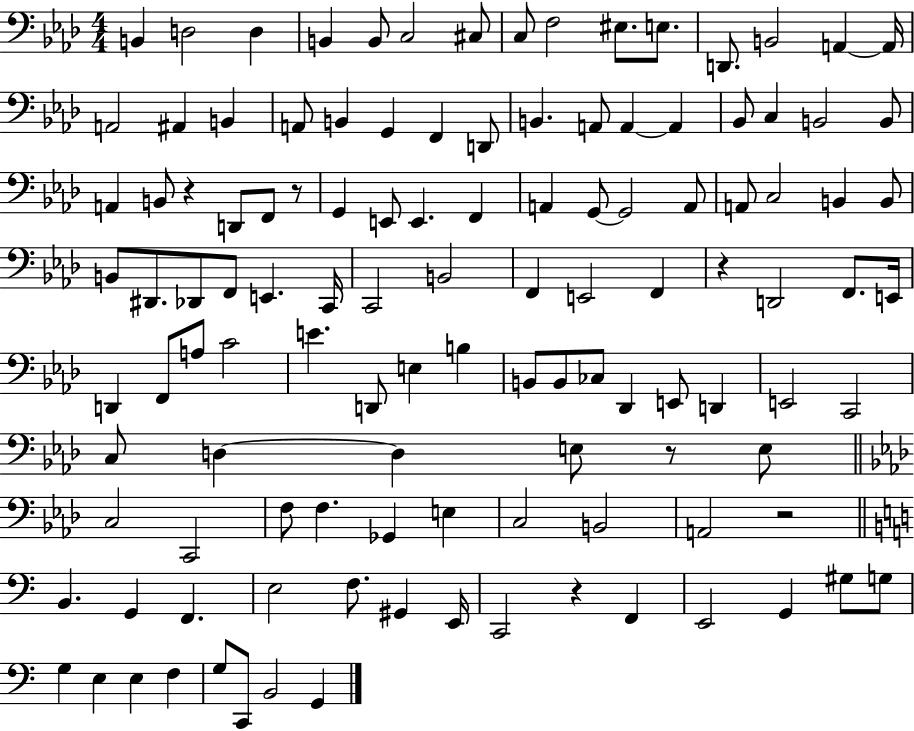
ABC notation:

X:1
T:
M:4/4
L:1/8
K:Ab clef=bass
=B,,2 =D,4 =D,2 | =B,,2 =B,, C,4 ^C, | C, F,4 ^E,3/2 =E,3/2 | =D,,3/2 =B,,4 =A,,2- =A,,/2 |
=A,,4 ^A,,2 =B,,2 | =A,, =B,,2 G,,2 F,,2 =D,, | =B,,3 =A,, =A,,2- =A,,2 | B,, C,2 =B,,4 =B,, |
=A,,2 =B,, z2 =D,, F,, z | G,,2 =E,, =E,,3 F,,2 | =A,,2 G,,- G,,4 =A,, | =A,, C,4 =B,,2 =B,, |
=B,, ^D,,3/2 _D,, F,, =E,,3 C,,/2 | C,,4 =B,,4 | F,,2 =E,,4 F,,2 | z2 =D,,4 F,,3/2 =E,,/2 |
=D,,2 F,, =A, C4 | =E3 =D,, =E,2 =B,2 | =B,, =B,, _C, D,,2 =E,, =D,,2 | =E,,4 C,,4 |
C, =D,2- =D,2 =E, z =E, ||
K:Fm clef=bass
C,4 C,,4 | F, F,3 _G,,2 =E,2 | C,4 =B,,4 | =A,,4 z4 ||
K:C clef=bass
B,,3 G,,2 F,,3 | E,4 F,3/2 ^G,,2 E,,/2 | C,,4 z2 F,,2 | E,,4 G,,2 ^G, =G, |
G,2 E,2 E,2 F,2 | G, C,, B,,4 G,,2 |]